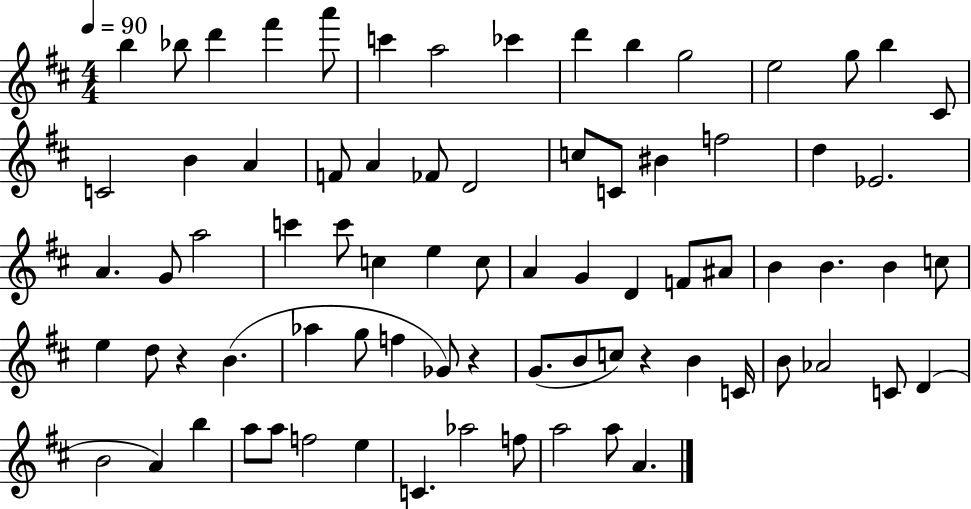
B5/q Bb5/e D6/q F#6/q A6/e C6/q A5/h Cb6/q D6/q B5/q G5/h E5/h G5/e B5/q C#4/e C4/h B4/q A4/q F4/e A4/q Fb4/e D4/h C5/e C4/e B#4/q F5/h D5/q Eb4/h. A4/q. G4/e A5/h C6/q C6/e C5/q E5/q C5/e A4/q G4/q D4/q F4/e A#4/e B4/q B4/q. B4/q C5/e E5/q D5/e R/q B4/q. Ab5/q G5/e F5/q Gb4/e R/q G4/e. B4/e C5/e R/q B4/q C4/s B4/e Ab4/h C4/e D4/q B4/h A4/q B5/q A5/e A5/e F5/h E5/q C4/q. Ab5/h F5/e A5/h A5/e A4/q.